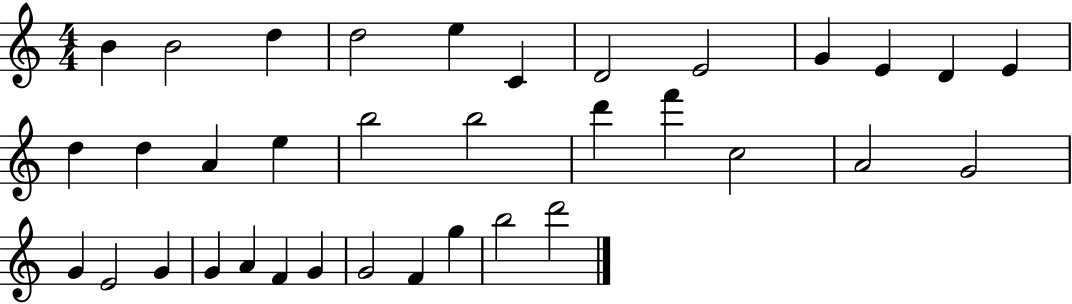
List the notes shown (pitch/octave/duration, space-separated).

B4/q B4/h D5/q D5/h E5/q C4/q D4/h E4/h G4/q E4/q D4/q E4/q D5/q D5/q A4/q E5/q B5/h B5/h D6/q F6/q C5/h A4/h G4/h G4/q E4/h G4/q G4/q A4/q F4/q G4/q G4/h F4/q G5/q B5/h D6/h